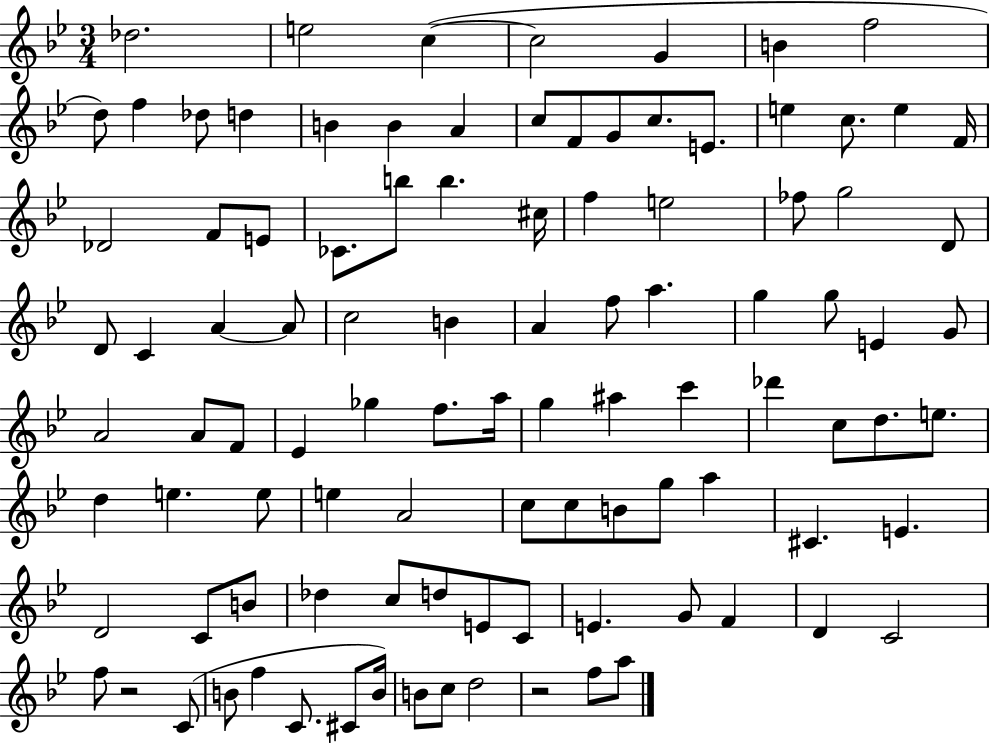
X:1
T:
M:3/4
L:1/8
K:Bb
_d6 | =e4 (c2- | c4 G2 | =B2 f4 |
d) f2 _d =d2 | =B2 =B2 A2 | c F G c3/2 =E3/2 | =e2 c3/2 =e2 F/2 |
_D4 F =E | _C3/2 =b =b3 ^c/2 | f2 =e4 | _f g4 D |
D C2 A2- A | c4 =B2 | A2 f a3 | g2 g =E2 G |
A4 A F | E2 _g2 f3/2 a/2 | g2 ^a2 c'2 | _d'2 c =d3/2 =e3/2 |
d2 =e3 =e | =e2 A4 | c c =B g a2 | ^C3 =E3 |
D4 C =B | _d2 c =d =E C | =E3 G F2 | D2 C4 |
f z4 (C | =B f2 C3/2 ^C =B/2) | =B c d4 | z4 f a |]